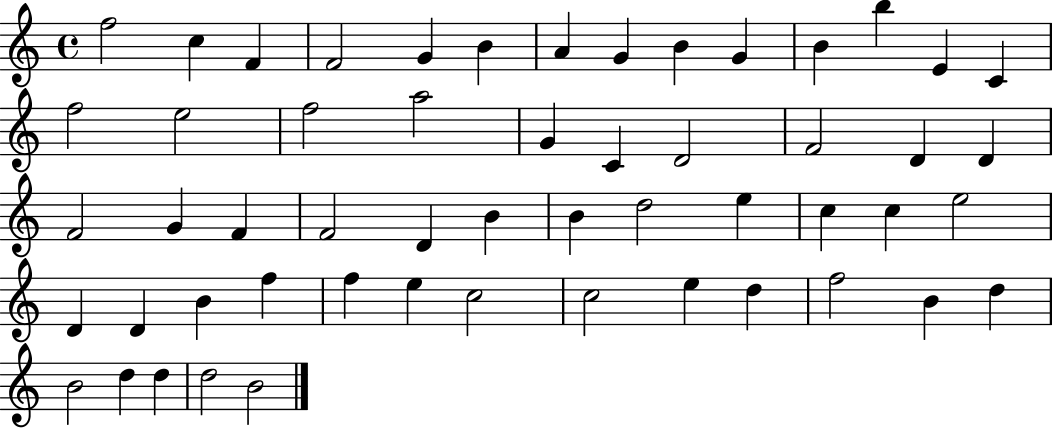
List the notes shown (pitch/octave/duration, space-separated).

F5/h C5/q F4/q F4/h G4/q B4/q A4/q G4/q B4/q G4/q B4/q B5/q E4/q C4/q F5/h E5/h F5/h A5/h G4/q C4/q D4/h F4/h D4/q D4/q F4/h G4/q F4/q F4/h D4/q B4/q B4/q D5/h E5/q C5/q C5/q E5/h D4/q D4/q B4/q F5/q F5/q E5/q C5/h C5/h E5/q D5/q F5/h B4/q D5/q B4/h D5/q D5/q D5/h B4/h